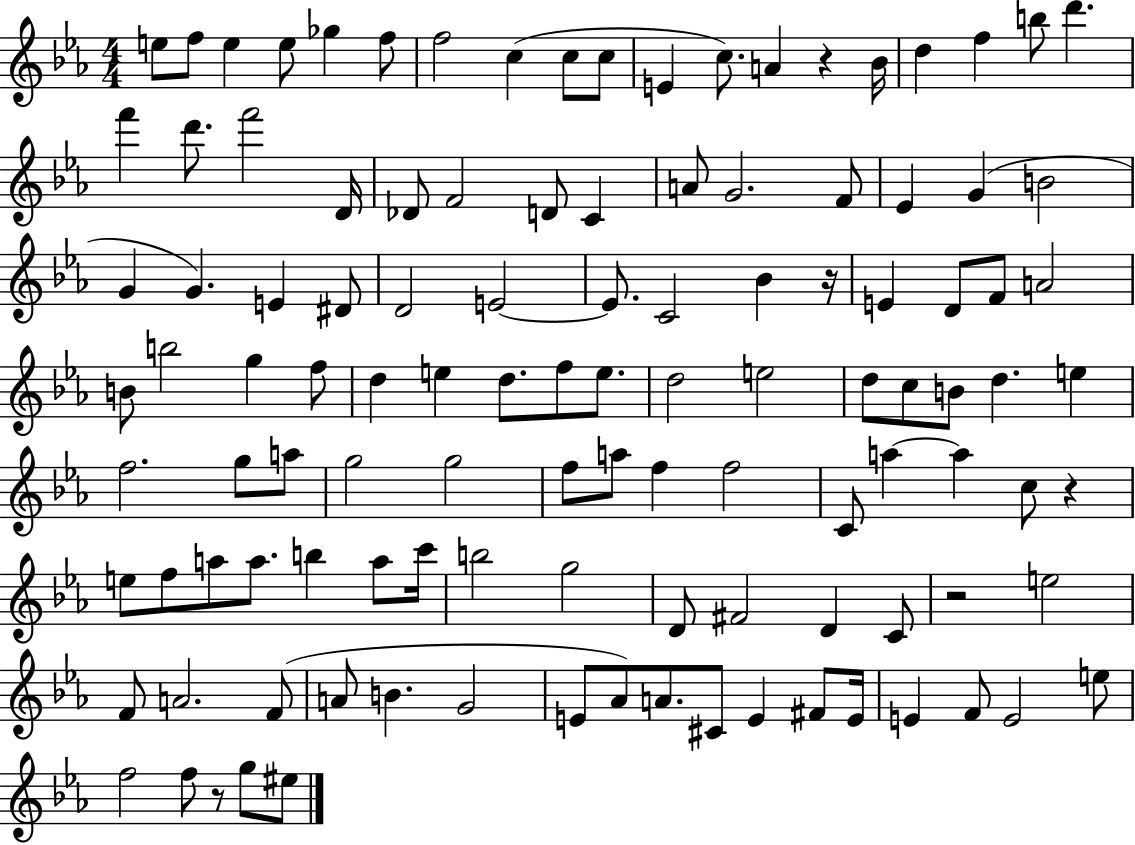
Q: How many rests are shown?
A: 5